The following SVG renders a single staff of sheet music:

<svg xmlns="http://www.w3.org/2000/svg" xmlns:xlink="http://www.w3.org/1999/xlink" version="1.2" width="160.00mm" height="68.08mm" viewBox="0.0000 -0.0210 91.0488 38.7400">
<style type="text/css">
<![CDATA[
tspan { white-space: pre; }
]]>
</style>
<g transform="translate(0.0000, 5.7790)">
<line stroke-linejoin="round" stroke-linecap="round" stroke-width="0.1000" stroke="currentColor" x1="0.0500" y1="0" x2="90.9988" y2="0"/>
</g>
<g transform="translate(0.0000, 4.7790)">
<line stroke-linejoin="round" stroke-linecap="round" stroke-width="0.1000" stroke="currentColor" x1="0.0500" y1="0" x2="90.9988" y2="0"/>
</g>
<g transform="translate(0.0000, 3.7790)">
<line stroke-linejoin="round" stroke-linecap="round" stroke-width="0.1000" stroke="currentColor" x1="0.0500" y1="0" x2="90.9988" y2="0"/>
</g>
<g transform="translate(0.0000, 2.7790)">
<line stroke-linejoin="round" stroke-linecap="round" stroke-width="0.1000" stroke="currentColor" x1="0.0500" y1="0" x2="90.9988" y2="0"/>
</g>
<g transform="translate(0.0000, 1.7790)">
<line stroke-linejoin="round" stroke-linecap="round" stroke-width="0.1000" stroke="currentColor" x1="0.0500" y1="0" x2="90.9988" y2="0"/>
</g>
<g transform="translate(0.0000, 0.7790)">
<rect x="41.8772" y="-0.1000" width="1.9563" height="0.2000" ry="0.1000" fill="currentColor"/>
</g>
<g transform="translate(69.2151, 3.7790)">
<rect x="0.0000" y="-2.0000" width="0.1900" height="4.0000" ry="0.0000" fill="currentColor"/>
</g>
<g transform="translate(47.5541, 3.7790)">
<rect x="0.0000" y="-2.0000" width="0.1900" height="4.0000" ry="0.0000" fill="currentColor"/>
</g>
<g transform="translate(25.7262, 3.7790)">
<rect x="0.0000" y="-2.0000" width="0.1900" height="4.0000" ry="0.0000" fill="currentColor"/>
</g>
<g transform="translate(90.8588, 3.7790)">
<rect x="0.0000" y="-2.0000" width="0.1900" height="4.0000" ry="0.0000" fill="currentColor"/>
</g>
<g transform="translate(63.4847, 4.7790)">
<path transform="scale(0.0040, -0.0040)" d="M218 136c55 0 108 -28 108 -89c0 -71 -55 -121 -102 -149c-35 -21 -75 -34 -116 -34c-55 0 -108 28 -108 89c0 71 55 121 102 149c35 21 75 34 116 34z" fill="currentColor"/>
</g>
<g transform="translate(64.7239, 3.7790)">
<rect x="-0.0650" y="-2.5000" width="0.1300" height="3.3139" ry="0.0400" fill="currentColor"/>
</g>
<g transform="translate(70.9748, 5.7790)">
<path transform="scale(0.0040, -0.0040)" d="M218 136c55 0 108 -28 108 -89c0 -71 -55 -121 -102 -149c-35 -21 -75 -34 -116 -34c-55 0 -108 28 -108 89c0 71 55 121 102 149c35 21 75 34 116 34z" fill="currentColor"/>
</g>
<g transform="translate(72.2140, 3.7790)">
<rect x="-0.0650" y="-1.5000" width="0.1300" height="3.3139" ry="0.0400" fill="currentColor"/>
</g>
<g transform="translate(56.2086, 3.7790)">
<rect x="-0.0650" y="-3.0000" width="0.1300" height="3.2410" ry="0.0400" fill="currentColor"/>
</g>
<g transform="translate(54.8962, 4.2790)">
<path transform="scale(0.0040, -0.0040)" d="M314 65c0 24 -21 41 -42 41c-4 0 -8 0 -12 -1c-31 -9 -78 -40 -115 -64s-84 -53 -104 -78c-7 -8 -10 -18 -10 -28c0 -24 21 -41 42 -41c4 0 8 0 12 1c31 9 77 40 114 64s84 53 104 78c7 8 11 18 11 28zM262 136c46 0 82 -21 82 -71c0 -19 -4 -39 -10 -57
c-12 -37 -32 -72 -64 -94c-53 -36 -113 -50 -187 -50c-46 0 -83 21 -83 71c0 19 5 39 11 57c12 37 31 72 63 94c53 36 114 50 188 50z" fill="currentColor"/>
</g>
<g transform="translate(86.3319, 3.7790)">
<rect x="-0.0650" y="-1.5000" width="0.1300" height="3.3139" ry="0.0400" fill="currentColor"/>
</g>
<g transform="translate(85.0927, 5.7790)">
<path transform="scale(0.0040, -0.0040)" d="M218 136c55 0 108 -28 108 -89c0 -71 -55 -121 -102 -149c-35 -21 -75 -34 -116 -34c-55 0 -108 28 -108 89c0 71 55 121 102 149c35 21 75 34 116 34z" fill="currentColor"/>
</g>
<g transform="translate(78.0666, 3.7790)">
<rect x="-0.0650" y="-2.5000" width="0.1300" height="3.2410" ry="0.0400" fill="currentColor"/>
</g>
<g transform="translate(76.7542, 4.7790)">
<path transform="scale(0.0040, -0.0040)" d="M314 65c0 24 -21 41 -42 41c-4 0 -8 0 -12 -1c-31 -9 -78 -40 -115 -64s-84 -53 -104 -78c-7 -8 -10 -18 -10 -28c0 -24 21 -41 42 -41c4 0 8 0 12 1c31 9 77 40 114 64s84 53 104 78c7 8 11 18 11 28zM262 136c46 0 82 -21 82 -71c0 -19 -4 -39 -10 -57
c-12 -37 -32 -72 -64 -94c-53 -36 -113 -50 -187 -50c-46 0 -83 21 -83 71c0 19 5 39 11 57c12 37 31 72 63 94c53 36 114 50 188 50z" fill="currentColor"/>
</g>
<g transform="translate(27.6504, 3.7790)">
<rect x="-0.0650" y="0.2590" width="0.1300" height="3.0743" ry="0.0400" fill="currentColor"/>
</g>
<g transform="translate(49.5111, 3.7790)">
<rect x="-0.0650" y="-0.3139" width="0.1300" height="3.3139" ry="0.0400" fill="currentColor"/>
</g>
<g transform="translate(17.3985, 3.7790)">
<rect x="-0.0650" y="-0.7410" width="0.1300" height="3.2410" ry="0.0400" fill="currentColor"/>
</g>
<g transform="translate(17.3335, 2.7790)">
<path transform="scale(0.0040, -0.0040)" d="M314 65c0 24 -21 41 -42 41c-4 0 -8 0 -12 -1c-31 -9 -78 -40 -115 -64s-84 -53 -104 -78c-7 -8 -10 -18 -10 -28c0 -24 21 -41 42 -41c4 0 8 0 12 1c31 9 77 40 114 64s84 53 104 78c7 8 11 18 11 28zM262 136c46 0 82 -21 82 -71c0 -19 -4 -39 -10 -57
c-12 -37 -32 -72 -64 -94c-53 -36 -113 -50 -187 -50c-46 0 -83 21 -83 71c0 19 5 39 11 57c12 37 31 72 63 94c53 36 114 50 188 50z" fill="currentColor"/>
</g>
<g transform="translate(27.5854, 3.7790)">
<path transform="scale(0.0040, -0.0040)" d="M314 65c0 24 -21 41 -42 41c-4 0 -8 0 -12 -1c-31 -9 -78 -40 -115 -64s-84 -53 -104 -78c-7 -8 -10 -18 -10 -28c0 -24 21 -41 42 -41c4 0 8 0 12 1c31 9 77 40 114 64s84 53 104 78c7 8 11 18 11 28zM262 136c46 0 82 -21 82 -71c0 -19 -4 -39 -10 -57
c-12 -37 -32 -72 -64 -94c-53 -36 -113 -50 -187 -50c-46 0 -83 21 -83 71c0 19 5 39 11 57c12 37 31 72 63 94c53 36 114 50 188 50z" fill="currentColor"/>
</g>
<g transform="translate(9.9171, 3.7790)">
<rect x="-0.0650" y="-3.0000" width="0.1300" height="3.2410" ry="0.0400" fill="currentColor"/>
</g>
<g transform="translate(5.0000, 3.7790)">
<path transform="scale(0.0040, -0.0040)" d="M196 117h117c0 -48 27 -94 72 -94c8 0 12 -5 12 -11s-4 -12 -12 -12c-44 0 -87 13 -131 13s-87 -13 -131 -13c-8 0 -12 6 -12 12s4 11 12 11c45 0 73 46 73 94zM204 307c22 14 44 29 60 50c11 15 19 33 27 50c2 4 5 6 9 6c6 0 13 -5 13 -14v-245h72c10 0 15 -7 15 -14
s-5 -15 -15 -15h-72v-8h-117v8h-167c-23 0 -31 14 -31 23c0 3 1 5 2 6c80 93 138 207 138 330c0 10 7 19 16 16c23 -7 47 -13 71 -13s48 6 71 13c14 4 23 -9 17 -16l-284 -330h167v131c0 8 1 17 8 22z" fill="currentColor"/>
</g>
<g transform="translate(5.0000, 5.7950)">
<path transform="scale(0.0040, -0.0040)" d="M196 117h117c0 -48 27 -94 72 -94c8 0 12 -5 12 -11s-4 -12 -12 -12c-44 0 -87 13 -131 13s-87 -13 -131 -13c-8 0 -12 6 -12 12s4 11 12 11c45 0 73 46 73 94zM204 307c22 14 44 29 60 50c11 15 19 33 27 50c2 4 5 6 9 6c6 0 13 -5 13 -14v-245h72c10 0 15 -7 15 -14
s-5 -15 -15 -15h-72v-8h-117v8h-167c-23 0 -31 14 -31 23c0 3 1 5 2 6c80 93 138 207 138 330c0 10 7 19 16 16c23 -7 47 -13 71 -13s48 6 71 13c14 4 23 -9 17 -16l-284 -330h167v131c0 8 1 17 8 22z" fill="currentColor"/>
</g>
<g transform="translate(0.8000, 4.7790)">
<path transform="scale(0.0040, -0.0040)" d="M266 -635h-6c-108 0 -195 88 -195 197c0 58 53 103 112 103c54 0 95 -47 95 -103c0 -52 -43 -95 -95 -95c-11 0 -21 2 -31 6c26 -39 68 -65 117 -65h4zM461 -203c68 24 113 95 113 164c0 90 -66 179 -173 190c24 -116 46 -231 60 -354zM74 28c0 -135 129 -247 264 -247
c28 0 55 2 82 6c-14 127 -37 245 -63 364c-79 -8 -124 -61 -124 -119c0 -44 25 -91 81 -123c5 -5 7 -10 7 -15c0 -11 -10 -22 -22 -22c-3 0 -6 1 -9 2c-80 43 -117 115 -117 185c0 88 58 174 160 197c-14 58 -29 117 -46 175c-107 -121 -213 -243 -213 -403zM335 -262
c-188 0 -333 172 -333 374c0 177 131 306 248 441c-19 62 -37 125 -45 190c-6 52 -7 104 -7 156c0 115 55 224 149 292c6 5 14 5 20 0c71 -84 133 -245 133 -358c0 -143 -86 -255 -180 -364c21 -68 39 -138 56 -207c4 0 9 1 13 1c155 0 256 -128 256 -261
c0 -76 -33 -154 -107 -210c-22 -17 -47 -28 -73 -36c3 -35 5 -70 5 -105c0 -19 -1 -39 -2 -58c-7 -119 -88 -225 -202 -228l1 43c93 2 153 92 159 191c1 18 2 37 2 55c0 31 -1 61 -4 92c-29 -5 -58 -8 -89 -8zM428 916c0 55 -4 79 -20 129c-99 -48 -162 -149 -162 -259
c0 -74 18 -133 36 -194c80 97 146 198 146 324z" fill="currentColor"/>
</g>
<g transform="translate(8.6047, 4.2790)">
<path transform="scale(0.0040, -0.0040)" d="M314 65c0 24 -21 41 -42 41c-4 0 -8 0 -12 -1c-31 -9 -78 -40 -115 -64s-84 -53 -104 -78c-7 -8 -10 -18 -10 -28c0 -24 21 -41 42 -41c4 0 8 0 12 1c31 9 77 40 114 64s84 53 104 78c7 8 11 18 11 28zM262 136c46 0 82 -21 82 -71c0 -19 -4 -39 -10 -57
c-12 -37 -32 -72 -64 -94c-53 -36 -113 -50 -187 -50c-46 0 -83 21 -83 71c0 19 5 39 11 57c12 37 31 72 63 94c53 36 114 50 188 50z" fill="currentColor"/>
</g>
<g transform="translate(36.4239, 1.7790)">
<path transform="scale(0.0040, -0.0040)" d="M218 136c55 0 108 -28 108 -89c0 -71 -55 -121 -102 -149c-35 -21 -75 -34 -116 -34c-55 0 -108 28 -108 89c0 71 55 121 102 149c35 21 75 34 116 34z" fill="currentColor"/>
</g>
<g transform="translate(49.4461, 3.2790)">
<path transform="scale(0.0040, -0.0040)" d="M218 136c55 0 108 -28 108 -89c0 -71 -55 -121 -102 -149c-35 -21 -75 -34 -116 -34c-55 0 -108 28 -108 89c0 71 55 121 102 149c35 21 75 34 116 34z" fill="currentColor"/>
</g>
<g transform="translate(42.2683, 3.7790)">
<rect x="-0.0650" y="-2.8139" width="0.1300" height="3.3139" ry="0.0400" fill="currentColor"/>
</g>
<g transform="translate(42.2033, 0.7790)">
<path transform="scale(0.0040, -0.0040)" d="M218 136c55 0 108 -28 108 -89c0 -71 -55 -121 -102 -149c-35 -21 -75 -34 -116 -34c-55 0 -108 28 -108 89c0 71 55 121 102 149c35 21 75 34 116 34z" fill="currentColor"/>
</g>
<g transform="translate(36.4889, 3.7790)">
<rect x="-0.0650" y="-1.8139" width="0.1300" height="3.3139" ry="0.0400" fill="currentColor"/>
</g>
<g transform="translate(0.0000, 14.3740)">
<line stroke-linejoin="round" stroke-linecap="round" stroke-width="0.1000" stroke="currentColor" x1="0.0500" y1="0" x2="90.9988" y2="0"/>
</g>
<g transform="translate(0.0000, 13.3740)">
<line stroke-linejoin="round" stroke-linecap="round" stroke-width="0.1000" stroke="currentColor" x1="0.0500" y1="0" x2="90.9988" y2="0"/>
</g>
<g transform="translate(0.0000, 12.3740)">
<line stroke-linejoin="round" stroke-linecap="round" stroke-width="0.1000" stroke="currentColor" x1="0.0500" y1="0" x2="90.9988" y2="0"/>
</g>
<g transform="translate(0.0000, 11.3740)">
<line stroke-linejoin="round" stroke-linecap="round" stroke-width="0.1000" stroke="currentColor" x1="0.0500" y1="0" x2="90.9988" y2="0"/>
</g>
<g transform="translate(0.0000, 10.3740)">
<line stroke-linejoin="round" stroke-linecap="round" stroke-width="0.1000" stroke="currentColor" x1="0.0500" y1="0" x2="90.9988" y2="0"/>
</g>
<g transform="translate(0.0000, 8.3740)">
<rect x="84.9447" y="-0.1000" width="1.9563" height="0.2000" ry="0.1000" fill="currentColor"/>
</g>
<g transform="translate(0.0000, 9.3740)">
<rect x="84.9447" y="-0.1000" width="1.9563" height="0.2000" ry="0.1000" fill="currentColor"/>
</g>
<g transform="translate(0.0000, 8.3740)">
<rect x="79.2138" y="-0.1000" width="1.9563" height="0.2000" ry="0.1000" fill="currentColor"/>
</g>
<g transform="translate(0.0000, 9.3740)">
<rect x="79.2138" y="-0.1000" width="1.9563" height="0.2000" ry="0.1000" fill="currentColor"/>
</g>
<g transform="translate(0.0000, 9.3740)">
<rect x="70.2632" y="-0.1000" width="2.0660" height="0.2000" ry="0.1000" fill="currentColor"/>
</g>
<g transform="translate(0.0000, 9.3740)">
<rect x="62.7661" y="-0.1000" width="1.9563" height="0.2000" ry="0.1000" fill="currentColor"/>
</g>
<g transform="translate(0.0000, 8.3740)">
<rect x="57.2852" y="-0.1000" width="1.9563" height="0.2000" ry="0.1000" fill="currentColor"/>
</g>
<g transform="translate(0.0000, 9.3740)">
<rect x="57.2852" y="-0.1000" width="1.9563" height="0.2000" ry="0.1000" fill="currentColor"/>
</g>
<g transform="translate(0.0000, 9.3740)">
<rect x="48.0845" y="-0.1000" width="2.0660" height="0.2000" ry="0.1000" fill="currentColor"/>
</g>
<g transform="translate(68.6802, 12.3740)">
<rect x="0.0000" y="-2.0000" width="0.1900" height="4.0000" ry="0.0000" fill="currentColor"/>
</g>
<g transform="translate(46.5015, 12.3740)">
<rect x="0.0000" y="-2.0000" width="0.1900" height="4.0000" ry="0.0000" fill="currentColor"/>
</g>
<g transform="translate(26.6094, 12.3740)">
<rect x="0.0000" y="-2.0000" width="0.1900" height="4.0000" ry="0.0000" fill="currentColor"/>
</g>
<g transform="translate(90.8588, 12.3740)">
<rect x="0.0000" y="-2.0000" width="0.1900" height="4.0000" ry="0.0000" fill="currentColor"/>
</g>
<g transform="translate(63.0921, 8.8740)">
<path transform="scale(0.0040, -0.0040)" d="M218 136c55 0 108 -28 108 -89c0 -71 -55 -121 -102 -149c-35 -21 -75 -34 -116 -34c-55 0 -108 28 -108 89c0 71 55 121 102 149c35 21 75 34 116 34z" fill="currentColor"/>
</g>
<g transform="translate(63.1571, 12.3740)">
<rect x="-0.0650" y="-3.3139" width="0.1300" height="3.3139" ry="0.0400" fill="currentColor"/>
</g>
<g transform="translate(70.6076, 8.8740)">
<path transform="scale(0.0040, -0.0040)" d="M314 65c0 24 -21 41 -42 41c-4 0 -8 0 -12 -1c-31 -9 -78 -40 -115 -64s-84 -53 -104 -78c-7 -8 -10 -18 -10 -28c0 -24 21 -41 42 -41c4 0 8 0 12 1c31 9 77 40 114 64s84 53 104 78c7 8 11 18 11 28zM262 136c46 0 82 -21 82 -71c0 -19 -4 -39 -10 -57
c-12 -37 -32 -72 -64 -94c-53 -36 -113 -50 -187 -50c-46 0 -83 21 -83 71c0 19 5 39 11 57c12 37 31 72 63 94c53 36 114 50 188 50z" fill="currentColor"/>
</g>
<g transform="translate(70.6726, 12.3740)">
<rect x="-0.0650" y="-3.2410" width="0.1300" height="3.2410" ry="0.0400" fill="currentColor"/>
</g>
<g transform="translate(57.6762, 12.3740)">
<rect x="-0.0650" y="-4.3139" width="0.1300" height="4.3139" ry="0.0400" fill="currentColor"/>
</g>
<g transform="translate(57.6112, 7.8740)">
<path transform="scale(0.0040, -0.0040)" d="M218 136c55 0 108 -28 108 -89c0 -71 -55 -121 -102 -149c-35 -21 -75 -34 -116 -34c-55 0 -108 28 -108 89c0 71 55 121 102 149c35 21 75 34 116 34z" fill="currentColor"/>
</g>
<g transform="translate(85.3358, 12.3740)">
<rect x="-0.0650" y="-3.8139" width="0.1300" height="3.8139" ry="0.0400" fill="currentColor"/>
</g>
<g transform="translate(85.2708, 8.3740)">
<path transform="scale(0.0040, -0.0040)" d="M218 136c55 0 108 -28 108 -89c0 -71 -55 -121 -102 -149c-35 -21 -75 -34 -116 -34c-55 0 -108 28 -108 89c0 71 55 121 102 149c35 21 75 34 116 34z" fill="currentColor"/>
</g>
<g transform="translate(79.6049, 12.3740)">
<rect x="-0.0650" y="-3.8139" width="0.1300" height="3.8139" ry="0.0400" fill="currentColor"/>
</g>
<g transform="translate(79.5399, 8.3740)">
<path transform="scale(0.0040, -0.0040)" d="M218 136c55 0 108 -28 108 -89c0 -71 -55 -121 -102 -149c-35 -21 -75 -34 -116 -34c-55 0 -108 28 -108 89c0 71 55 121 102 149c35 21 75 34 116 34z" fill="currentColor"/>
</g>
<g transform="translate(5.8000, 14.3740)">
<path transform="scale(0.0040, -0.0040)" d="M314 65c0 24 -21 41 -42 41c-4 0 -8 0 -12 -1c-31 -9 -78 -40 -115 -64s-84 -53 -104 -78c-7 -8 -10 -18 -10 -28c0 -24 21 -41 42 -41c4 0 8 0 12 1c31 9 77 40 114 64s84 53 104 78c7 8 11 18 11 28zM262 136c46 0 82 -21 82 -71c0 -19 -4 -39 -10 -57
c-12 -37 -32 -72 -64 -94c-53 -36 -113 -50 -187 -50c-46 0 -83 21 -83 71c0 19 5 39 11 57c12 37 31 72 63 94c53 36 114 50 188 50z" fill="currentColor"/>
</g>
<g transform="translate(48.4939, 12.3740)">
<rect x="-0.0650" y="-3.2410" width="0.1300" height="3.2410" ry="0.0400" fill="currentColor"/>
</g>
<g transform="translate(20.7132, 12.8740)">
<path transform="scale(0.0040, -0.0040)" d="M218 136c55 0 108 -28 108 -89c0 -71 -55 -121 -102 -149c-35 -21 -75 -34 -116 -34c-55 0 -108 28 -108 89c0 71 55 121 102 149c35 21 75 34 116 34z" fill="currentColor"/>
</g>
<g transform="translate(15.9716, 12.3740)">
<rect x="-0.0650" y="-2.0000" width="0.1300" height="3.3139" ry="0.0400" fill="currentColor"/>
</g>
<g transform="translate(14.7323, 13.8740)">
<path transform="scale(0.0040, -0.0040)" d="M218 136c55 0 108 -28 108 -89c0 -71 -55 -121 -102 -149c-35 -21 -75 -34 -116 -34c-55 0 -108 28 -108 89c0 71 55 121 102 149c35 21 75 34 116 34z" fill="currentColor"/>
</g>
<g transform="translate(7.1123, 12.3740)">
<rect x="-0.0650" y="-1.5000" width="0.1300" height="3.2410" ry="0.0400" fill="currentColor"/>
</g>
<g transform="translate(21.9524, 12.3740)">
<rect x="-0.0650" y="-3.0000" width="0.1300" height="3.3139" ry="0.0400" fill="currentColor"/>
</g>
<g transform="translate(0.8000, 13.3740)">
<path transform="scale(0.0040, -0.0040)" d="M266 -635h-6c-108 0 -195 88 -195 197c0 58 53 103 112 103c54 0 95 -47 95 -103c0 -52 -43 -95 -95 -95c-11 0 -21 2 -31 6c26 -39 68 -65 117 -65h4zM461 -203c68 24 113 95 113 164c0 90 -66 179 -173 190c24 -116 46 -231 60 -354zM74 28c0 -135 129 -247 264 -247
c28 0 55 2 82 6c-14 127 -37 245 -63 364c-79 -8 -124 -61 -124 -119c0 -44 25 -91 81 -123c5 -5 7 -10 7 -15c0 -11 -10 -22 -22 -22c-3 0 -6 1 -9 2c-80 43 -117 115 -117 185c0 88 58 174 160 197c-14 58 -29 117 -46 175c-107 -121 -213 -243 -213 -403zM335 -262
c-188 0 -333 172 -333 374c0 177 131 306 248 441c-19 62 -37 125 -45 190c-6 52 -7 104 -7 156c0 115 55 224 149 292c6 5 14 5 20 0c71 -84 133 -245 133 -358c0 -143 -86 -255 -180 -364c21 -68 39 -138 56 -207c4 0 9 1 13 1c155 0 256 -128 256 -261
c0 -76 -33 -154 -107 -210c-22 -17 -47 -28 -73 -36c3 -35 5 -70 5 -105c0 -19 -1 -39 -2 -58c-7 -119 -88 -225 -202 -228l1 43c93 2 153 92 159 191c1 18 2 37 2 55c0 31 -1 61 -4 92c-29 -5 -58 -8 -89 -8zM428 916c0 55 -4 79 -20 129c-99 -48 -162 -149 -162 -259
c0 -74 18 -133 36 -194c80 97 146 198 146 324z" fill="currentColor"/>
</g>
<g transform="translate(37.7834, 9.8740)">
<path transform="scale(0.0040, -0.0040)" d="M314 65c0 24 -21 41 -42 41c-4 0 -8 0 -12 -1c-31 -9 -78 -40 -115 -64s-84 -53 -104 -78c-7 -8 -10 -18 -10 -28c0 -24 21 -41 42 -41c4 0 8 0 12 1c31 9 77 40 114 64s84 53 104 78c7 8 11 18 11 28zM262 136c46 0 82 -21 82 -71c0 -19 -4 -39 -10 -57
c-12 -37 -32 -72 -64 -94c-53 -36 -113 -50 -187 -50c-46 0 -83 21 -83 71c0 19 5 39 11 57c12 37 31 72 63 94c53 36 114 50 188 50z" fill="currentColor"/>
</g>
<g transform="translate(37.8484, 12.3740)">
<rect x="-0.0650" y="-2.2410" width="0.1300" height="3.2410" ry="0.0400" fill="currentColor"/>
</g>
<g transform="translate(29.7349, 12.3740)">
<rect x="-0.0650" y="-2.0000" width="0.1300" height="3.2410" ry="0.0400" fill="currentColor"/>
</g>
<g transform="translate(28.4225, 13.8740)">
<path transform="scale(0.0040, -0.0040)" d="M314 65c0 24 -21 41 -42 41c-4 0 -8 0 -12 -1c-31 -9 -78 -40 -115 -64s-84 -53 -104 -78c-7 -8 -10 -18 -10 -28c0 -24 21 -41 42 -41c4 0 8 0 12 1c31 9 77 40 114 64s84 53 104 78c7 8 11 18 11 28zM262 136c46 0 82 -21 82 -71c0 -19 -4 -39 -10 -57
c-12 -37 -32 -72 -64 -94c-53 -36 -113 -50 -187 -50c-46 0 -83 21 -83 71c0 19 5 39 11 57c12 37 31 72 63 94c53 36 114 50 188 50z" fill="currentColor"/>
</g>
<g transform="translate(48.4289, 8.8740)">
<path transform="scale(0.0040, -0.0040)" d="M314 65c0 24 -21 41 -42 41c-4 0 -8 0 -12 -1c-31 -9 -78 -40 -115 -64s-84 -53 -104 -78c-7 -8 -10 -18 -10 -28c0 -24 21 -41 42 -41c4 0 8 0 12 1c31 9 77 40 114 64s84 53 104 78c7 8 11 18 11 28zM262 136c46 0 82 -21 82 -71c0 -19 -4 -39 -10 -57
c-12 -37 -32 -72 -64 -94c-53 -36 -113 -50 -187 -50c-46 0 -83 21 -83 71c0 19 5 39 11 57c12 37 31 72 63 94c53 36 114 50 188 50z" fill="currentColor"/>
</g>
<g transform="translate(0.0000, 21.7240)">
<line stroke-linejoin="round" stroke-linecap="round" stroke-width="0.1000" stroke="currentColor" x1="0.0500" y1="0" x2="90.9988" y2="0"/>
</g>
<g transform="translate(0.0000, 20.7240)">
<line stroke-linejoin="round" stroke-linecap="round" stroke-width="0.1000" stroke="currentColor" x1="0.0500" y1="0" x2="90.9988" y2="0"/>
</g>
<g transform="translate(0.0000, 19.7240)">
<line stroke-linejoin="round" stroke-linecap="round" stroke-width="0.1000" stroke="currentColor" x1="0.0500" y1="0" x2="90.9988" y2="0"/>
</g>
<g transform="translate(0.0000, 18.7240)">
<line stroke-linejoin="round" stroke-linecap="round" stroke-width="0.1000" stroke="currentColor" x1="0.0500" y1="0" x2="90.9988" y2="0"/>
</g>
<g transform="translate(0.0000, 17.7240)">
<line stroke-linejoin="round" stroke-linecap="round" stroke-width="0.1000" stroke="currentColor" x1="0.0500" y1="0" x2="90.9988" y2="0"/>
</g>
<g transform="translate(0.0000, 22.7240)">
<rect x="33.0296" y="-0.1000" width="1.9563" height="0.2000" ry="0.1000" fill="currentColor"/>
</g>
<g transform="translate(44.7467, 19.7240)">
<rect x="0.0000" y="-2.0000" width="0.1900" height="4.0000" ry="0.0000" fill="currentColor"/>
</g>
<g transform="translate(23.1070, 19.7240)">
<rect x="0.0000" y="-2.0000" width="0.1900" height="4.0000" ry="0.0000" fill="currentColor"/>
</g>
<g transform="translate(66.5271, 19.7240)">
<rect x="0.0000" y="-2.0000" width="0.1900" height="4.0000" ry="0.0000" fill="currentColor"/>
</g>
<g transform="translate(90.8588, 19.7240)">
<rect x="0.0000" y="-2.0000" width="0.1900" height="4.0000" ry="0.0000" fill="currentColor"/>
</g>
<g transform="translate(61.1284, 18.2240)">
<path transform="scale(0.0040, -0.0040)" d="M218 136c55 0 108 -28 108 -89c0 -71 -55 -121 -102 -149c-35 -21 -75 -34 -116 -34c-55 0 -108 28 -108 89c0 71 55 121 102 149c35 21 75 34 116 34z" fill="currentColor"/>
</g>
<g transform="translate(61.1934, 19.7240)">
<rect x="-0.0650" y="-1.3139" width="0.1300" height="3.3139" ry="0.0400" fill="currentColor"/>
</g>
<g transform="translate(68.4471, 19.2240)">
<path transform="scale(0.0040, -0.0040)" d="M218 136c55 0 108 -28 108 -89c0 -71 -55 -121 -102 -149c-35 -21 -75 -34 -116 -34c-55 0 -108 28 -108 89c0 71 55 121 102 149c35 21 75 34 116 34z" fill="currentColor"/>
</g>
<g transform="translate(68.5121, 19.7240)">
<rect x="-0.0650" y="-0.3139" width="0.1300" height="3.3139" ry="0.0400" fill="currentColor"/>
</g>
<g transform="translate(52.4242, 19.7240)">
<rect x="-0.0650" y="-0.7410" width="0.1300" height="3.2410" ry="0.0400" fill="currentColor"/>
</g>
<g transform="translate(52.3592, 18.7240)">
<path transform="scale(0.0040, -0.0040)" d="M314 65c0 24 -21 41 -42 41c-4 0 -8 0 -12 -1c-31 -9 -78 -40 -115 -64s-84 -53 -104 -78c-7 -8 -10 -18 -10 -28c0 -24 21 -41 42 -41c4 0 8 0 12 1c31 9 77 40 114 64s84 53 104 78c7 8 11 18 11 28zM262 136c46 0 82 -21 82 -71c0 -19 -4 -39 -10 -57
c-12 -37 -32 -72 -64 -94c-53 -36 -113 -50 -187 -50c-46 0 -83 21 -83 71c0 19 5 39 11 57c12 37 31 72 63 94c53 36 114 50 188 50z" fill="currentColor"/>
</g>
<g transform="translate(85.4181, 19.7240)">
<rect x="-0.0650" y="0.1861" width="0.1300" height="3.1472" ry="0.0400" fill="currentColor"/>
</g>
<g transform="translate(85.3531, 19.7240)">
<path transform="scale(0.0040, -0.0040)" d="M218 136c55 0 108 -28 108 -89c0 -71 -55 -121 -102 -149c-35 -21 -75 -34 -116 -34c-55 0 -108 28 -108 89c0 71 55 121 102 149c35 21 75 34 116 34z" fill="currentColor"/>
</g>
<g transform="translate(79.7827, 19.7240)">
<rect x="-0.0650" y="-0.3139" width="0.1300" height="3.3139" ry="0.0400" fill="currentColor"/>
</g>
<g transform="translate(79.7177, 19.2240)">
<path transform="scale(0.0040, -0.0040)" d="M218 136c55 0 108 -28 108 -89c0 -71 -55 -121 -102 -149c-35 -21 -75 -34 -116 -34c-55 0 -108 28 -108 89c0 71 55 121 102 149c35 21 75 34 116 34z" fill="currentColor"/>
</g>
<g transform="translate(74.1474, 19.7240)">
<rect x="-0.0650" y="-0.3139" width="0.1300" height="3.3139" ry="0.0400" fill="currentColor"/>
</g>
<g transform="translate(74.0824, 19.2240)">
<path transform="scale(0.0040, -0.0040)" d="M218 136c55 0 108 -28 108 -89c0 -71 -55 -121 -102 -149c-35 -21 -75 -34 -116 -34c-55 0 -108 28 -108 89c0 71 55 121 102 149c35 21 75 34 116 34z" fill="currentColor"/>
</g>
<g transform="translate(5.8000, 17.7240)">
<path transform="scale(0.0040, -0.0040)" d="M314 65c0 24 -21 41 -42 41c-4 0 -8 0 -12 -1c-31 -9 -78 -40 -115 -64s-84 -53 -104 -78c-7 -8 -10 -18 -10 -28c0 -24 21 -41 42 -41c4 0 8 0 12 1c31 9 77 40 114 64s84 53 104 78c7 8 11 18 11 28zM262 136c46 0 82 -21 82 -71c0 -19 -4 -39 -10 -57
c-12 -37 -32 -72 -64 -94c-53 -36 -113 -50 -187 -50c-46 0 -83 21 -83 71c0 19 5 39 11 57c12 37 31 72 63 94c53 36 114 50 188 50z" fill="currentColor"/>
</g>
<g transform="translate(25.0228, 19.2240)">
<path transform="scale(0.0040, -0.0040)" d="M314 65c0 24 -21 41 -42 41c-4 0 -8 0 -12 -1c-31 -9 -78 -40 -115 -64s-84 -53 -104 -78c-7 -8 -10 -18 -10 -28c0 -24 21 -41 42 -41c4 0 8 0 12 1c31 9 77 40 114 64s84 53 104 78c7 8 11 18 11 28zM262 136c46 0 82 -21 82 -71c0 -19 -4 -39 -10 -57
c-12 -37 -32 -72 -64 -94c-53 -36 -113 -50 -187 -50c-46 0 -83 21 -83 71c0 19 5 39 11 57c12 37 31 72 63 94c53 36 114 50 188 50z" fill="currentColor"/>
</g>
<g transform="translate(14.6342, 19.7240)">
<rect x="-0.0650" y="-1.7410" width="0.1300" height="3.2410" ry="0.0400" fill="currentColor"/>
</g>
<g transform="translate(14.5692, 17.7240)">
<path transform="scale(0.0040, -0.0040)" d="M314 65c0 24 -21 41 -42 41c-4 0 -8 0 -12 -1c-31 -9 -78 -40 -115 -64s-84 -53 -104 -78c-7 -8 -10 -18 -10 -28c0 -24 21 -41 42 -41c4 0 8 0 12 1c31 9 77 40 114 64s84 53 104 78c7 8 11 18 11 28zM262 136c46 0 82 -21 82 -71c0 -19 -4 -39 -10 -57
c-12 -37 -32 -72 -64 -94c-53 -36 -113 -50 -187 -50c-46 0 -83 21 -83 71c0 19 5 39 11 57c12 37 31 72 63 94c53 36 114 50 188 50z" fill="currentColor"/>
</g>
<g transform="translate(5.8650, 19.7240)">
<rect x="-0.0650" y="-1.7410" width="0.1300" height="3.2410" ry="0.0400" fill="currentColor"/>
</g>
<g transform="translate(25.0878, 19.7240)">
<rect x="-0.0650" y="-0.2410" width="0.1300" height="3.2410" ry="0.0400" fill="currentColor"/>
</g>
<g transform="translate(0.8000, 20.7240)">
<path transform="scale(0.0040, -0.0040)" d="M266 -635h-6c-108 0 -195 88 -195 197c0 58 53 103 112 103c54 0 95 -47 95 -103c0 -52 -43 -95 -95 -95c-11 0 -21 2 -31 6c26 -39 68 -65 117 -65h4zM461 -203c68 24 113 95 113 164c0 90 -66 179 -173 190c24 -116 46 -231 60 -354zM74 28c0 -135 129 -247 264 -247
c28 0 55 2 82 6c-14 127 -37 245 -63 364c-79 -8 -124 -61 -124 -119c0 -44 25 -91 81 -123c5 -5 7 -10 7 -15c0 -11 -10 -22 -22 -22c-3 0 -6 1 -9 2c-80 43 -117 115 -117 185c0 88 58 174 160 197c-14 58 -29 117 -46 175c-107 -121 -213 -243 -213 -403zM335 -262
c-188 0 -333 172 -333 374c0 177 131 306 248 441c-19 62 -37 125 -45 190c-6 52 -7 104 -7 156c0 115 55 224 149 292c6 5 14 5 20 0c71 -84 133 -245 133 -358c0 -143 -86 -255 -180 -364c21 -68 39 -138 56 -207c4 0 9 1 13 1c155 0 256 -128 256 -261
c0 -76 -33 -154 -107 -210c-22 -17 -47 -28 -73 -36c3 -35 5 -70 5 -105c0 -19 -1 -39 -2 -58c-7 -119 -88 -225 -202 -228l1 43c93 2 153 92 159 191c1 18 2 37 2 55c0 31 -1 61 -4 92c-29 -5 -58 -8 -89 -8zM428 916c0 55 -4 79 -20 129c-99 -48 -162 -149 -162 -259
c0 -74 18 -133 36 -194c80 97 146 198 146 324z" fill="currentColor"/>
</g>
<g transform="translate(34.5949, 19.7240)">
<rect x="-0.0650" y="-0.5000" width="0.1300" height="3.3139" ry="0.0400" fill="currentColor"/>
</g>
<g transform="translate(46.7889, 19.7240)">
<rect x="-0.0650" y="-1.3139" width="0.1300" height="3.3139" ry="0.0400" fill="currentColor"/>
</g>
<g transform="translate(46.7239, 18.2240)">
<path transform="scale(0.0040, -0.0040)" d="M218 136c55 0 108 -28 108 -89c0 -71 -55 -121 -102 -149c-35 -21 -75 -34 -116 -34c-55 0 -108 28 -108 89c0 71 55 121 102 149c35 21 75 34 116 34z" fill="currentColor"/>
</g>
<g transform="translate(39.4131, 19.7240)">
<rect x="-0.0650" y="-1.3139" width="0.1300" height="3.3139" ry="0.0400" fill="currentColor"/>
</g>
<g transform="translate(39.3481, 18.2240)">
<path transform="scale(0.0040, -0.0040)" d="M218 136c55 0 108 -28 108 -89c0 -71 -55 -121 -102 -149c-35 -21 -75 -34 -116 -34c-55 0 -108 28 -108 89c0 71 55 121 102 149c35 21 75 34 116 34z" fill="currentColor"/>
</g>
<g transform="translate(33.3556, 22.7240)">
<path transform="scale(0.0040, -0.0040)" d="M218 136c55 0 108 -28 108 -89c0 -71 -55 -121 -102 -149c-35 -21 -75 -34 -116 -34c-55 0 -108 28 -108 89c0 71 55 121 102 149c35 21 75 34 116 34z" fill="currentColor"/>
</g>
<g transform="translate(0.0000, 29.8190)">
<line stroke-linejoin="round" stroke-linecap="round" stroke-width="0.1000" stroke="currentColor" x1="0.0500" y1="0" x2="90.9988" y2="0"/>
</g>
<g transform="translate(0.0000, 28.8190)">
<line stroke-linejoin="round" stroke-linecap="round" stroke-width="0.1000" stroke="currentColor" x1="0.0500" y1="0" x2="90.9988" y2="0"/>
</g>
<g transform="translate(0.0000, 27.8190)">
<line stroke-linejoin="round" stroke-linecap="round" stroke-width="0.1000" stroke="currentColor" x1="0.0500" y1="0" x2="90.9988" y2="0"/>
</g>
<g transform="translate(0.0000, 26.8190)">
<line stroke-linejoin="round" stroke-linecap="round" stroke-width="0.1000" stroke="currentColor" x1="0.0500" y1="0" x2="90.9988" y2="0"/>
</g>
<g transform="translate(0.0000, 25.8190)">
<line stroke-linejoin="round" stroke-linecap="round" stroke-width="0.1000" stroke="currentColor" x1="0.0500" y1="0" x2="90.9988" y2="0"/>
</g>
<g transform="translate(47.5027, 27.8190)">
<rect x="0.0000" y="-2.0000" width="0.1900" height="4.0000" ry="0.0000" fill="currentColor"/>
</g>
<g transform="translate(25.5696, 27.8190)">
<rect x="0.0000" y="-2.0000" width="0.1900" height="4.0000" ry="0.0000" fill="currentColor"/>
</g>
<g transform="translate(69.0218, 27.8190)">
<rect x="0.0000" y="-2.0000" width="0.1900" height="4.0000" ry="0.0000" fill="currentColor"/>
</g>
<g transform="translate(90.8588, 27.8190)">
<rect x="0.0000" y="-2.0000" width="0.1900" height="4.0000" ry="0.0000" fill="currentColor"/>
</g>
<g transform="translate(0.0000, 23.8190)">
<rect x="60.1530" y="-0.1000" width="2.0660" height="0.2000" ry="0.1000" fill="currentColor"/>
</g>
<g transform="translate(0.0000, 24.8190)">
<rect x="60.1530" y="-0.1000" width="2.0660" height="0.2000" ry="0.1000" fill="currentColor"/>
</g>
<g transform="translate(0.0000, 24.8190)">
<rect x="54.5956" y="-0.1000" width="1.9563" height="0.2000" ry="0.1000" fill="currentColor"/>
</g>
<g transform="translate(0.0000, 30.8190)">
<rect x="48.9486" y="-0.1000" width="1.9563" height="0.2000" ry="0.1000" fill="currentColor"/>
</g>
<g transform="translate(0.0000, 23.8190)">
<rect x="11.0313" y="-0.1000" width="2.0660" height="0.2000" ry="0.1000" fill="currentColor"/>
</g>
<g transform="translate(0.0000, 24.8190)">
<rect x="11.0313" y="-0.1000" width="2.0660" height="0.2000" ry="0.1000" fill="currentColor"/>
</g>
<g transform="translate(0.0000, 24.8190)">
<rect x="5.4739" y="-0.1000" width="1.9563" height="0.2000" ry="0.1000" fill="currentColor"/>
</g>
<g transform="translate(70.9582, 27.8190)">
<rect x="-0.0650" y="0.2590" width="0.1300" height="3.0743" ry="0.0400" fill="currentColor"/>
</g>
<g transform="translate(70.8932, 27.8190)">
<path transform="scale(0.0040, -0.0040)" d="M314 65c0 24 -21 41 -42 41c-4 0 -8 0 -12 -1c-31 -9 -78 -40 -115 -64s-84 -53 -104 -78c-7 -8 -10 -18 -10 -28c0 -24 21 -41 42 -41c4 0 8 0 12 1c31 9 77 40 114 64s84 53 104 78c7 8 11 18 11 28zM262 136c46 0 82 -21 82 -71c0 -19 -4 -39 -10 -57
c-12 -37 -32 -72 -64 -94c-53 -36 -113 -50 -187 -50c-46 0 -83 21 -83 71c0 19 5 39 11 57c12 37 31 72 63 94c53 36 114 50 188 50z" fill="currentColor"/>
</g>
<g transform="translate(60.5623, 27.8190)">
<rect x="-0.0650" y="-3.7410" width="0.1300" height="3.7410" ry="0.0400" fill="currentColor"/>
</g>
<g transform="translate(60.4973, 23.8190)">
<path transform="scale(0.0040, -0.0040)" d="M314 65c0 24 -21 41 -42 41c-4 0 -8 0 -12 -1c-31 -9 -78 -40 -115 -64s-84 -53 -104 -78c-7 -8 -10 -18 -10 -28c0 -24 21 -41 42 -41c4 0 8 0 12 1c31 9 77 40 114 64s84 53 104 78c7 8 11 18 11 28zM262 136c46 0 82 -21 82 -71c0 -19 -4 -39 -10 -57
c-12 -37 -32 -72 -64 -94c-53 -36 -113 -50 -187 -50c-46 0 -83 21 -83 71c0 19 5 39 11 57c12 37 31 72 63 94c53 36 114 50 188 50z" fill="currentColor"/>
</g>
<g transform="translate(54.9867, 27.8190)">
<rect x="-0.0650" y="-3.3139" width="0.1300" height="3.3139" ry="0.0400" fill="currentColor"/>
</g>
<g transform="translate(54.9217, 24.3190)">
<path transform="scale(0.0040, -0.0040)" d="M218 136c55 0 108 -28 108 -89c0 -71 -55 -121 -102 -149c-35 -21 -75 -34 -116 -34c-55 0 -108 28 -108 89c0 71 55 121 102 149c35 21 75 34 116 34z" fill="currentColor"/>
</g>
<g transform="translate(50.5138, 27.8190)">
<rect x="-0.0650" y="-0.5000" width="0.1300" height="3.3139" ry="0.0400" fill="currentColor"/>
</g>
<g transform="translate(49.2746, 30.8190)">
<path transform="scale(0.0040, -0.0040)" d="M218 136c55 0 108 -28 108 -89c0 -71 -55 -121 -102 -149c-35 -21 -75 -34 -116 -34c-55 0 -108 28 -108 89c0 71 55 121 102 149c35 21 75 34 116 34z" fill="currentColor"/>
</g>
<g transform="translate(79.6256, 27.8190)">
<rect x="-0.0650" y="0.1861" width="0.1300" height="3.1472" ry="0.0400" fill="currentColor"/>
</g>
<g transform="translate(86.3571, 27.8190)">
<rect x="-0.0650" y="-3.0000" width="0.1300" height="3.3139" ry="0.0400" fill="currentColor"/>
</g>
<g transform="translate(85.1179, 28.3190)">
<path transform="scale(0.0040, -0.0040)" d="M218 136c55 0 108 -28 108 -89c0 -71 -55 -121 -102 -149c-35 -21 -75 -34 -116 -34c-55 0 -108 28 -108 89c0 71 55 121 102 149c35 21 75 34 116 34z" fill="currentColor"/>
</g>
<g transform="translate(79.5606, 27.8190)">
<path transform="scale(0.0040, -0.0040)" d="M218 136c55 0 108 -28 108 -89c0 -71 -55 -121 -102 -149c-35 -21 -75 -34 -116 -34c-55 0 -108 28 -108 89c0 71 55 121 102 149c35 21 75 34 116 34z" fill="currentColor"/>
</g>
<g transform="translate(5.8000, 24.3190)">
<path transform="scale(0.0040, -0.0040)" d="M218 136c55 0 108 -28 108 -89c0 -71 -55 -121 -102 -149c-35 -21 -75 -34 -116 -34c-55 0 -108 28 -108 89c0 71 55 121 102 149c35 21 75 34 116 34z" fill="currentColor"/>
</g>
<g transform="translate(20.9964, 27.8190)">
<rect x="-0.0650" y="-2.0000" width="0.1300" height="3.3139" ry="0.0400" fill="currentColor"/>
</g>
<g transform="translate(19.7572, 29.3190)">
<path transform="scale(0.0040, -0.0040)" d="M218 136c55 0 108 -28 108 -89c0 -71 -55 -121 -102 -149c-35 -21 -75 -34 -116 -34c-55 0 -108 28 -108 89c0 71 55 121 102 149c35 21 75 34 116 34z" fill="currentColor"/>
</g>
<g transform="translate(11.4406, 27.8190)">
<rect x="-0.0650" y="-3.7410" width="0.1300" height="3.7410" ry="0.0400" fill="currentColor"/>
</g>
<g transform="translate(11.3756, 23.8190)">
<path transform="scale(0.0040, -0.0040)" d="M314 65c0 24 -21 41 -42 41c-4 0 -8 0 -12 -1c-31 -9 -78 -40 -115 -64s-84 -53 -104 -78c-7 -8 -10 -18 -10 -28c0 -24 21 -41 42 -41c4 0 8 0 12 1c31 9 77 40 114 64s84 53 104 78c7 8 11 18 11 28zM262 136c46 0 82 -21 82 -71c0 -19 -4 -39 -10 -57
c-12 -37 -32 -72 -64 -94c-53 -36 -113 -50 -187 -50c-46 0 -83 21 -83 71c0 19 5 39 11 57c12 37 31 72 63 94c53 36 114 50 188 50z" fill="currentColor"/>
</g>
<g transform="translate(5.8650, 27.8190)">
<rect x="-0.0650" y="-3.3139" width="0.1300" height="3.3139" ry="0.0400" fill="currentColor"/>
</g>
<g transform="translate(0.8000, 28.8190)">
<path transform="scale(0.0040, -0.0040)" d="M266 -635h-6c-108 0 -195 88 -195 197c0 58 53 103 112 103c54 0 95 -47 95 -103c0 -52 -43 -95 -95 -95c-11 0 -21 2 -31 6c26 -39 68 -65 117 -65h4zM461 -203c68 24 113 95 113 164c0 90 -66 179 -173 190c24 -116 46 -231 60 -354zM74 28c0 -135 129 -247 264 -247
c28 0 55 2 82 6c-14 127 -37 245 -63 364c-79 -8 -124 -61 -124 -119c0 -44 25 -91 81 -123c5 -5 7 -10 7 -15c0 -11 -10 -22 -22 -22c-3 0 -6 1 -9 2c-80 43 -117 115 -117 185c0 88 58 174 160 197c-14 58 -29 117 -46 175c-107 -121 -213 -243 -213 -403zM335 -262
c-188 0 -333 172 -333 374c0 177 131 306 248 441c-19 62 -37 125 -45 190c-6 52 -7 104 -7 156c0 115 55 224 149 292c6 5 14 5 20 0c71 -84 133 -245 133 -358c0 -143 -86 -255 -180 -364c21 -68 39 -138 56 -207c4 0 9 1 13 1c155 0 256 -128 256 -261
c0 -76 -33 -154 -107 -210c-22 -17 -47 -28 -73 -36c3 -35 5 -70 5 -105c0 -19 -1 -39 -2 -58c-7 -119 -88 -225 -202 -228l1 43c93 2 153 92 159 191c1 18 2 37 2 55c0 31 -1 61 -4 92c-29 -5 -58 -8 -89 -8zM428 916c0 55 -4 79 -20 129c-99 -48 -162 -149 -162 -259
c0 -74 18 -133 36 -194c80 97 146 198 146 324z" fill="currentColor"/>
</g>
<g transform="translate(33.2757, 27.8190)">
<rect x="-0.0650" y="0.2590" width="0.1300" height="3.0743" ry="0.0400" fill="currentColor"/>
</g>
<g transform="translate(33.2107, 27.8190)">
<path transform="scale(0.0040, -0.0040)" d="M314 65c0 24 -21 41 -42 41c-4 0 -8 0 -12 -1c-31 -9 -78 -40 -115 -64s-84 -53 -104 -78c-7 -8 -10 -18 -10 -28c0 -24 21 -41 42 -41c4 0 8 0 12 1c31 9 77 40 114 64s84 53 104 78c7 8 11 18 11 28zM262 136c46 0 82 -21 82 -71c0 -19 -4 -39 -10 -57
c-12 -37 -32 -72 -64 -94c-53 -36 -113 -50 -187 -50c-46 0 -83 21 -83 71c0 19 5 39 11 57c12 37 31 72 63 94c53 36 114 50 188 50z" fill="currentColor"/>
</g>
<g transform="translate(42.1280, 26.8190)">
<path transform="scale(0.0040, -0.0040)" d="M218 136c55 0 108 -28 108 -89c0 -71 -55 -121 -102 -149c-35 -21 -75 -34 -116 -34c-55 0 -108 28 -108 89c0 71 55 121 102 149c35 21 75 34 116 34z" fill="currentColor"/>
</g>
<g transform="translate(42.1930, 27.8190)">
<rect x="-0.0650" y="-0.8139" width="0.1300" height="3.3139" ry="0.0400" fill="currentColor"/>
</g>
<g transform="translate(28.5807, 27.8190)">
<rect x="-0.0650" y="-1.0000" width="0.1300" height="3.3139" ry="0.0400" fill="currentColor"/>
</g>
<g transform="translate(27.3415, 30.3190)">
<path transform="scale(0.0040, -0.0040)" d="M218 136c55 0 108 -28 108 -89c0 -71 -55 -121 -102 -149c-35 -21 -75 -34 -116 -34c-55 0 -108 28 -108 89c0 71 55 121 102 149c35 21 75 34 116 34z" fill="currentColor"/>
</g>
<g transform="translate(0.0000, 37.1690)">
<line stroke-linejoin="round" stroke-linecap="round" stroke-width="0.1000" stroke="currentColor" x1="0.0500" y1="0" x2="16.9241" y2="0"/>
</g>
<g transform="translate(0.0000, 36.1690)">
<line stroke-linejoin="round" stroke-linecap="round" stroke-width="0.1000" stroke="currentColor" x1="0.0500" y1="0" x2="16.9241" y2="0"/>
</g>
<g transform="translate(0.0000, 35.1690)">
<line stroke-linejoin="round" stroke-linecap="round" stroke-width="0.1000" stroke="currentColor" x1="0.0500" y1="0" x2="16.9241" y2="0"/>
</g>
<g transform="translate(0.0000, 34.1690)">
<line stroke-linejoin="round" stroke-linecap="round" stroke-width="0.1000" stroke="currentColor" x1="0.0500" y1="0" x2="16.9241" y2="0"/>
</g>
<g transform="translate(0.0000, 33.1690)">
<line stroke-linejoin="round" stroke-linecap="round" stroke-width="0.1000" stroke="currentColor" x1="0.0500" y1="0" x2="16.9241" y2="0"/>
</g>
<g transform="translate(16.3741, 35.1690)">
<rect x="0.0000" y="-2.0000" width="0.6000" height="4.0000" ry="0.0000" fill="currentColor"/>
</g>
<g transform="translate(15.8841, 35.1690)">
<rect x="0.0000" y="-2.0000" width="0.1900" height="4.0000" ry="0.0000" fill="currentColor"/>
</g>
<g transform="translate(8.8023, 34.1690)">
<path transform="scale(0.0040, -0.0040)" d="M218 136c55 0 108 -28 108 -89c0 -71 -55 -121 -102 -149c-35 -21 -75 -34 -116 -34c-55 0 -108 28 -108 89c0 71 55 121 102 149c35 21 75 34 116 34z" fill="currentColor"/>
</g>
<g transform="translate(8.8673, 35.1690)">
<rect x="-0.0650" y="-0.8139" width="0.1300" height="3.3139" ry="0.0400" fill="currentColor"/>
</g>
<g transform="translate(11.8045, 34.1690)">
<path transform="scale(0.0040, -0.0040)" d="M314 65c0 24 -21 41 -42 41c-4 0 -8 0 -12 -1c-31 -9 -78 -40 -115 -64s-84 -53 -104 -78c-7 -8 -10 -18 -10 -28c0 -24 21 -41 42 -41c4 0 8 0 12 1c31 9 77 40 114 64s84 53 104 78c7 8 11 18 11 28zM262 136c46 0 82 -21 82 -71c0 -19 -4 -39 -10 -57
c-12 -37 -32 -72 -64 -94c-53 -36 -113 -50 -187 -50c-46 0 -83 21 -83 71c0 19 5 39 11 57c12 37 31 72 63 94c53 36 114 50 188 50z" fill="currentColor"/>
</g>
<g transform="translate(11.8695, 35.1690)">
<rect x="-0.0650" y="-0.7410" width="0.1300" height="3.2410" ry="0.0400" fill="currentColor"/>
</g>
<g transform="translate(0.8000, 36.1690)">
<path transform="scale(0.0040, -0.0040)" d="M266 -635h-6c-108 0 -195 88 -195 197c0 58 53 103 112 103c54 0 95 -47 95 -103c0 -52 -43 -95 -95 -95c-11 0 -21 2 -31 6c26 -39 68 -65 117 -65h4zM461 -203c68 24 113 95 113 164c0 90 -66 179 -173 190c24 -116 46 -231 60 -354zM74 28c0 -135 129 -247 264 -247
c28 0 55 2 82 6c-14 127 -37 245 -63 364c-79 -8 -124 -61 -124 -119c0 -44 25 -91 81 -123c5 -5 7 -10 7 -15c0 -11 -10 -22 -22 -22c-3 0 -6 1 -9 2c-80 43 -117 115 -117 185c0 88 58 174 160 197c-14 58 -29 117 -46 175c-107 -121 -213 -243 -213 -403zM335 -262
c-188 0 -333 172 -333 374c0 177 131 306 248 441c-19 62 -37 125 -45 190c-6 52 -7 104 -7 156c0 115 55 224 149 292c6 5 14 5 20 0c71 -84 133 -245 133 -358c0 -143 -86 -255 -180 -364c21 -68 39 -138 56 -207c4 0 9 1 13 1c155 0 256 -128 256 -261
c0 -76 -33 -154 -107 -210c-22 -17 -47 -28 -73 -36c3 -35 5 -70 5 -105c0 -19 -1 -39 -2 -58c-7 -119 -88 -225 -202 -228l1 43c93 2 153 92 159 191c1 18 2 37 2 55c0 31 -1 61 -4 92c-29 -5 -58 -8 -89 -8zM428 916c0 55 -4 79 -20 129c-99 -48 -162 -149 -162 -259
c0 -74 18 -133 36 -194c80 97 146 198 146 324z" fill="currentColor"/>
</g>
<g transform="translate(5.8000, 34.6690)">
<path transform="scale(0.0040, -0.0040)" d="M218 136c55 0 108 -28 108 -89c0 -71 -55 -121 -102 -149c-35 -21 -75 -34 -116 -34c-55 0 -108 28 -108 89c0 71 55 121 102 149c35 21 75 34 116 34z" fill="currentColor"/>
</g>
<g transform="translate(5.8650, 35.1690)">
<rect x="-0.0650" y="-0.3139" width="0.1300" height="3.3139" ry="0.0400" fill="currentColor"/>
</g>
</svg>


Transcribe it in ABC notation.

X:1
T:
M:4/4
L:1/8
K:C
A4 d4 | B4 f2 a2 | c2 A4 G2 | E2 G4 E2 |
E4 F2 A2 | F4 g4 | b4 d'2 b2 | b4 c'2 c'2 |
f4 f4 | c4 C2 e2 | e2 d4 e2 | c2 c2 c2 B2 |
b2 c'4 F2 | D2 B4 d2 | C2 b2 c'4 | B4 B2 A2 |
c2 d2 d4 |]